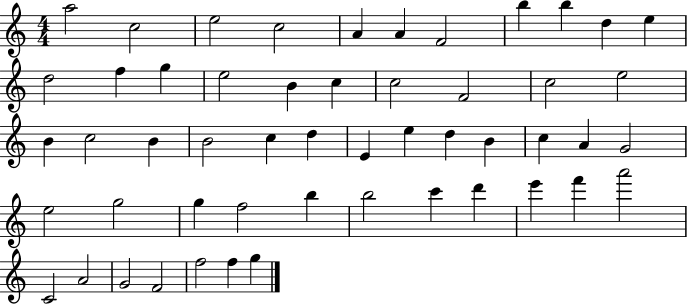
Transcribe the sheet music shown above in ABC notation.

X:1
T:
M:4/4
L:1/8
K:C
a4 c4 | e4 c4 | A2 A2 F4 | b2 b2 d2 e2 |
d4 f2 g2 | e4 B2 c2 | c4 F4 | c4 e4 |
B2 c4 B2 | B4 c2 d2 | E2 e2 d2 B2 | c2 A2 G4 |
e4 g4 | g2 f4 b2 | b4 c'2 d'2 | e'2 f'2 a'4 |
C4 A4 | G4 F4 | f4 f2 g2 |]